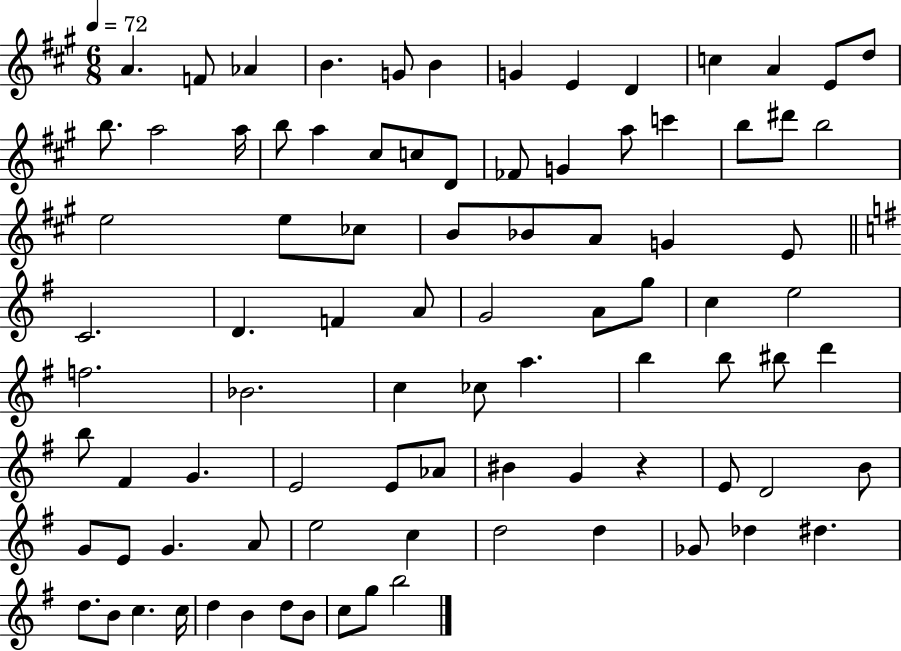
A4/q. F4/e Ab4/q B4/q. G4/e B4/q G4/q E4/q D4/q C5/q A4/q E4/e D5/e B5/e. A5/h A5/s B5/e A5/q C#5/e C5/e D4/e Fb4/e G4/q A5/e C6/q B5/e D#6/e B5/h E5/h E5/e Cb5/e B4/e Bb4/e A4/e G4/q E4/e C4/h. D4/q. F4/q A4/e G4/h A4/e G5/e C5/q E5/h F5/h. Bb4/h. C5/q Cb5/e A5/q. B5/q B5/e B#5/e D6/q B5/e F#4/q G4/q. E4/h E4/e Ab4/e B#4/q G4/q R/q E4/e D4/h B4/e G4/e E4/e G4/q. A4/e E5/h C5/q D5/h D5/q Gb4/e Db5/q D#5/q. D5/e. B4/e C5/q. C5/s D5/q B4/q D5/e B4/e C5/e G5/e B5/h